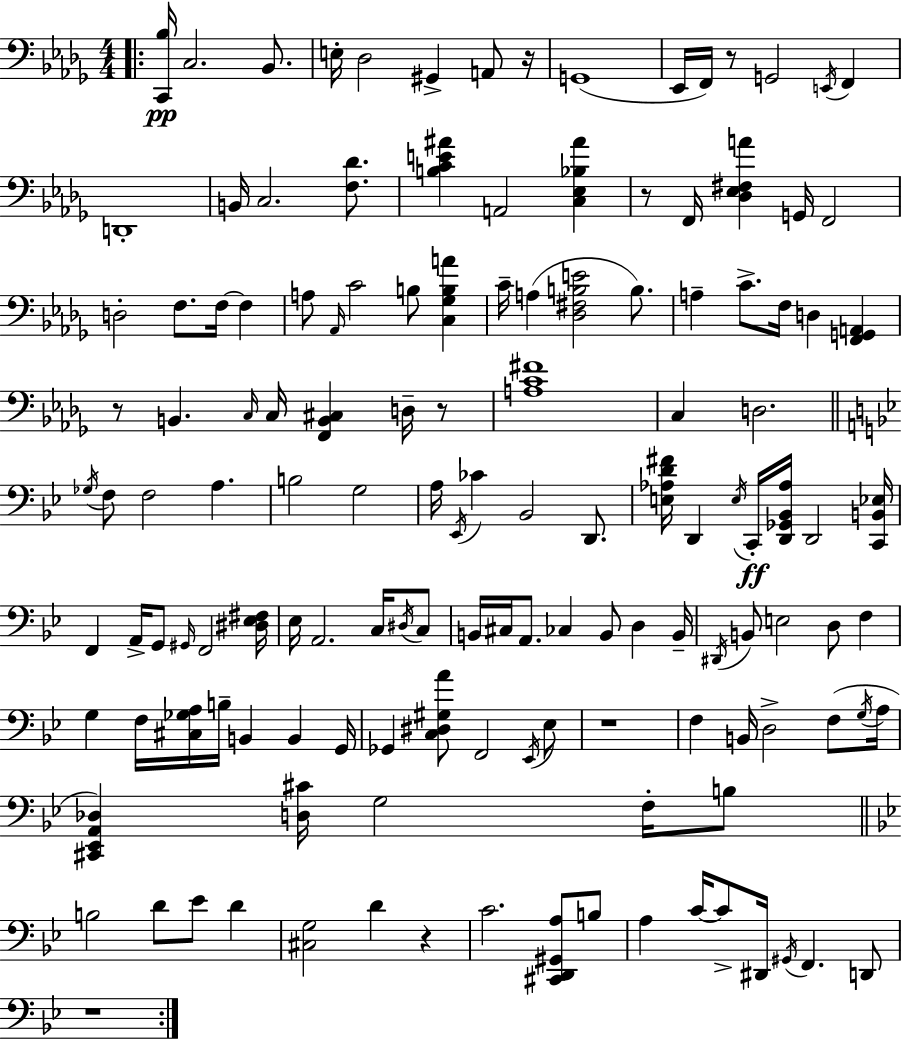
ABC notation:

X:1
T:
M:4/4
L:1/8
K:Bbm clef=bass
|: !pp![C,,B,]/2 C,6 B,,3/2 | .=E,/2 D,4 !accent!^G,,2 =A,, z/2 | (=G,,8 | E,,/2 F,,/2) z =G,,4 {/=E,,/2} F,,2 |
.=D,,8 | =B,,/2 C,6 [F,D]3/2 | [=B,C=E^A]2 =A,,4 [C,_E,_B,^A]2 | z F,,/2 [D,E,^F,=A]2 =G,,/2 =F,,4 |
.=D,4 F,3/2 F,/2- F,2 | =A, {_A,,/2} C4 =B, [C,G,=B,=A]2 | !tenuto!C/2 (=A,2 [D,^F,=B,=E]4 =B,3/2) | !tenuto!=A,2 !accent!C3/2 F,/2 =D,2 [F,,=G,,=A,,]2 |
z =B,,3 {C,/2} C,/2 [F,,=B,,^C,]2 !tenuto!=D,/2 z | [=A,C^F]8 | C,2 =D,6 ||
K:Bb clef=bass
{/_G,/2} F, F,4 A,3 | =B,4 G,4 | A,/2 {/E,,/2} _C2 B,,4 D,,3/2 | [=E,_A,D^F]/2 D,,2 {/=E,/2} !ff!.C,,/2 [D,,_G,,B,,_A,]/2 D,,4 [C,,=B,,_E,]/2 |
F,,2 !accent!A,,/2 G,, {^G,,/2} F,,4 [^D,E,^F,]/2 | E,/2 A,,6 C,/2 {/^D,/2} C, | =B,,/2 ^C,/2 A,,3/2 _C,2 =B,, D,2 !tenuto!=B,,/2 | {/^D,,/2} =B,, =E,4 =D, F,2 |
G,2 F,/2 [^C,_G,A,]/2 !tenuto!=B,/2 =B,,2 =B,,2 =G,,/2 | _G,,2 [C,^D,^G,A] F,,4 {/E,,/2} E, | z8 | F,2 =B,,/2 !accent!D,4 (F, {/G,/2} A,/2 |
[^C,,E,,A,,_D,]2) [=D,^C]/2 G,4 .F,/2 =B, ||
K:Gm clef=bass
=B,4 D E D2 | [^C,G,]4 D2 z2 | C6 [^C,,D,,^G,,A,] =B, | A,2 C/2- !accent!C ^D,,/2 {/^G,,/2} F,,3 =D,, |
z8 :|